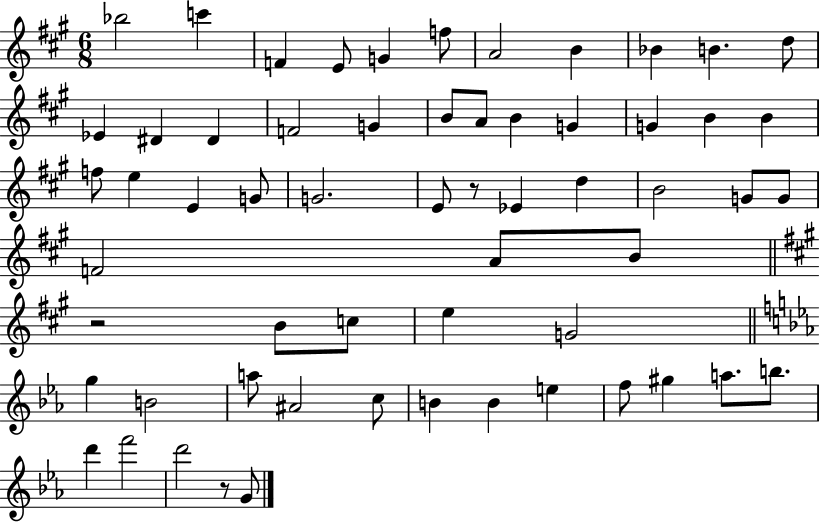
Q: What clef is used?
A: treble